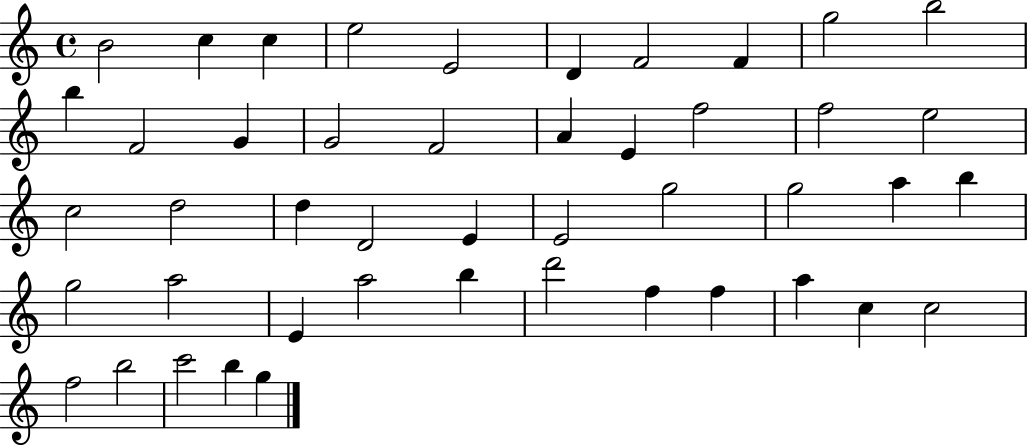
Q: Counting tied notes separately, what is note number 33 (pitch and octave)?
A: E4